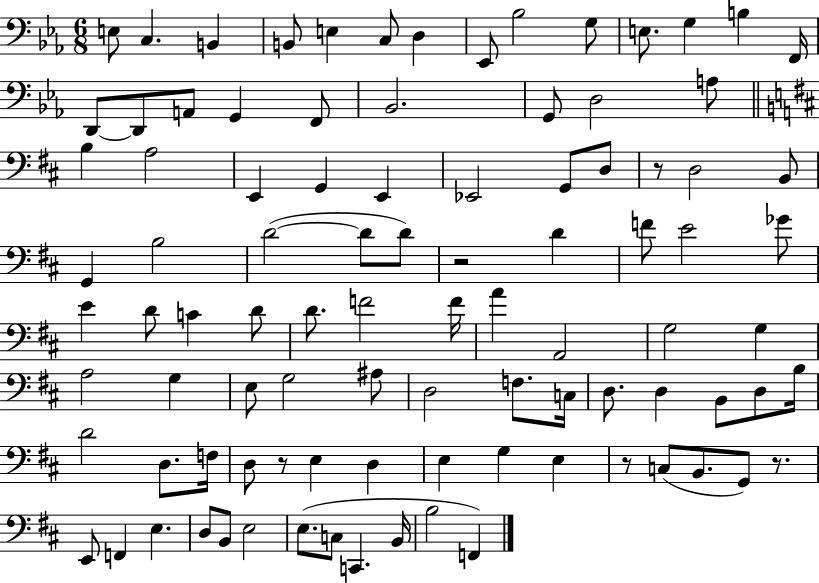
{
  \clef bass
  \numericTimeSignature
  \time 6/8
  \key ees \major
  e8 c4. b,4 | b,8 e4 c8 d4 | ees,8 bes2 g8 | e8. g4 b4 f,16 | \break d,8~ d,8 a,8 g,4 f,8 | bes,2. | g,8 d2 a8 | \bar "||" \break \key d \major b4 a2 | e,4 g,4 e,4 | ees,2 g,8 d8 | r8 d2 b,8 | \break g,4 b2 | d'2~( d'8 d'8) | r2 d'4 | f'8 e'2 ges'8 | \break e'4 d'8 c'4 d'8 | d'8. f'2 f'16 | a'4 a,2 | g2 g4 | \break a2 g4 | e8 g2 ais8 | d2 f8. c16 | d8. d4 b,8 d8 b16 | \break d'2 d8. f16 | d8 r8 e4 d4 | e4 g4 e4 | r8 c8( b,8. g,8) r8. | \break e,8 f,4 e4. | d8 b,8 e2 | e8.( c8 c,4. b,16 | b2 f,4) | \break \bar "|."
}